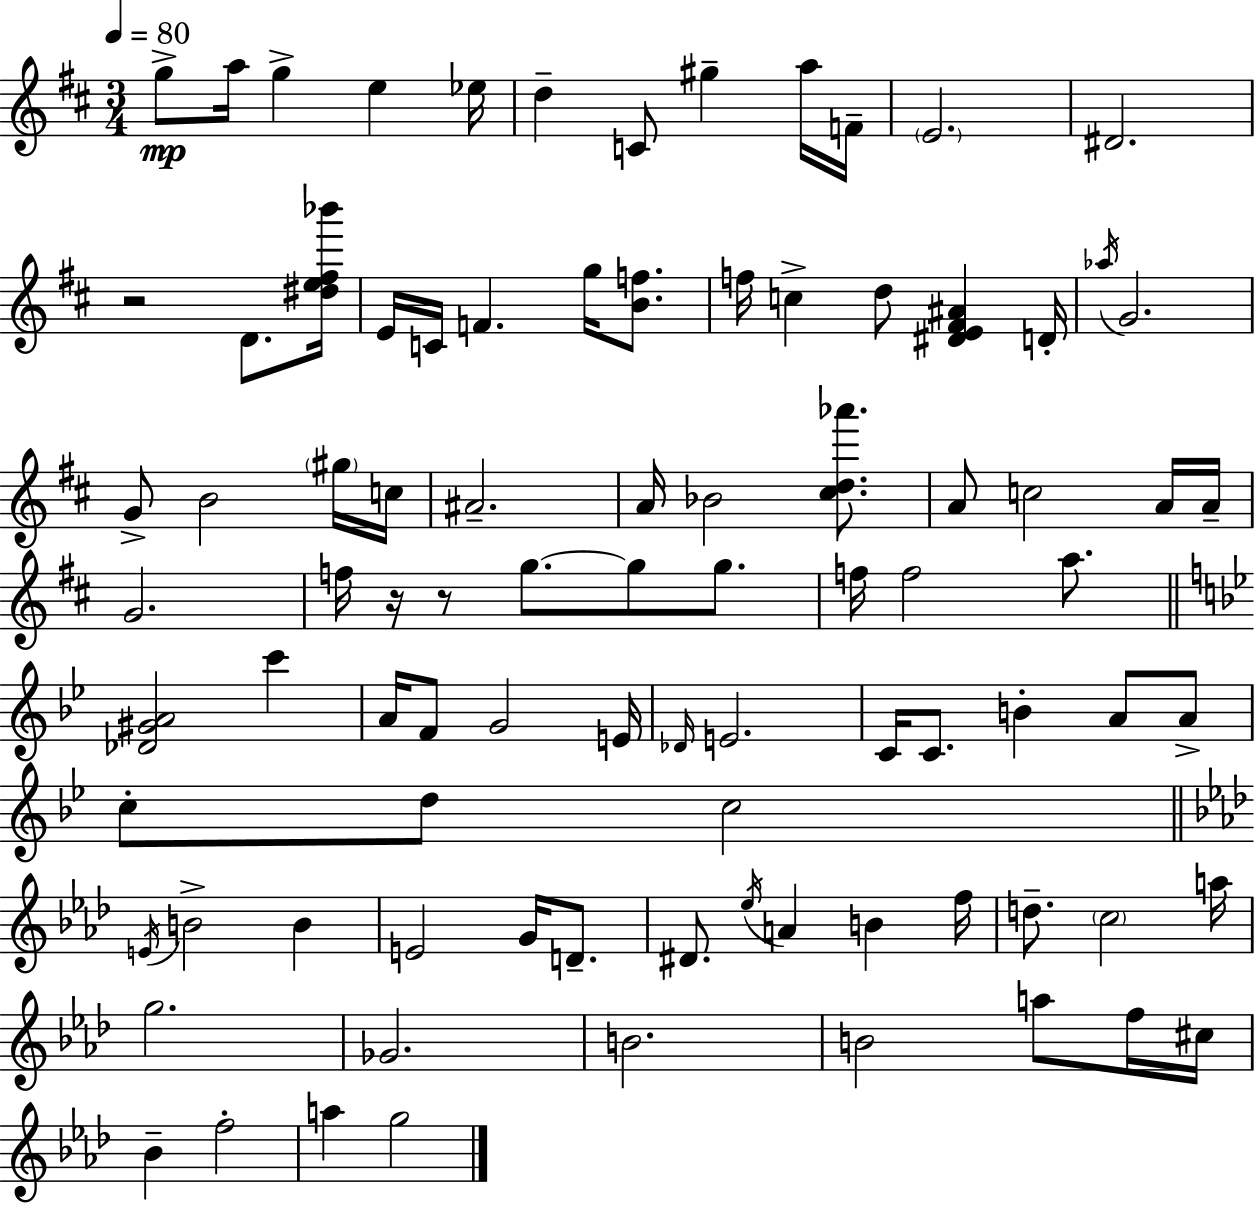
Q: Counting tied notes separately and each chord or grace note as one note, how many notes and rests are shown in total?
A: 90